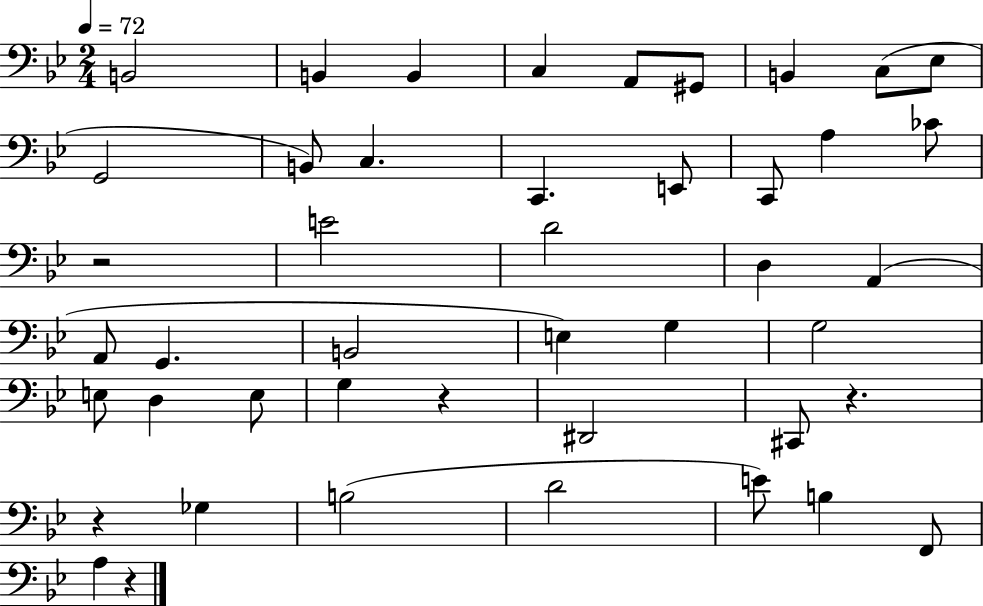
{
  \clef bass
  \numericTimeSignature
  \time 2/4
  \key bes \major
  \tempo 4 = 72
  b,2 | b,4 b,4 | c4 a,8 gis,8 | b,4 c8( ees8 | \break g,2 | b,8) c4. | c,4. e,8 | c,8 a4 ces'8 | \break r2 | e'2 | d'2 | d4 a,4( | \break a,8 g,4. | b,2 | e4) g4 | g2 | \break e8 d4 e8 | g4 r4 | dis,2 | cis,8 r4. | \break r4 ges4 | b2( | d'2 | e'8) b4 f,8 | \break a4 r4 | \bar "|."
}